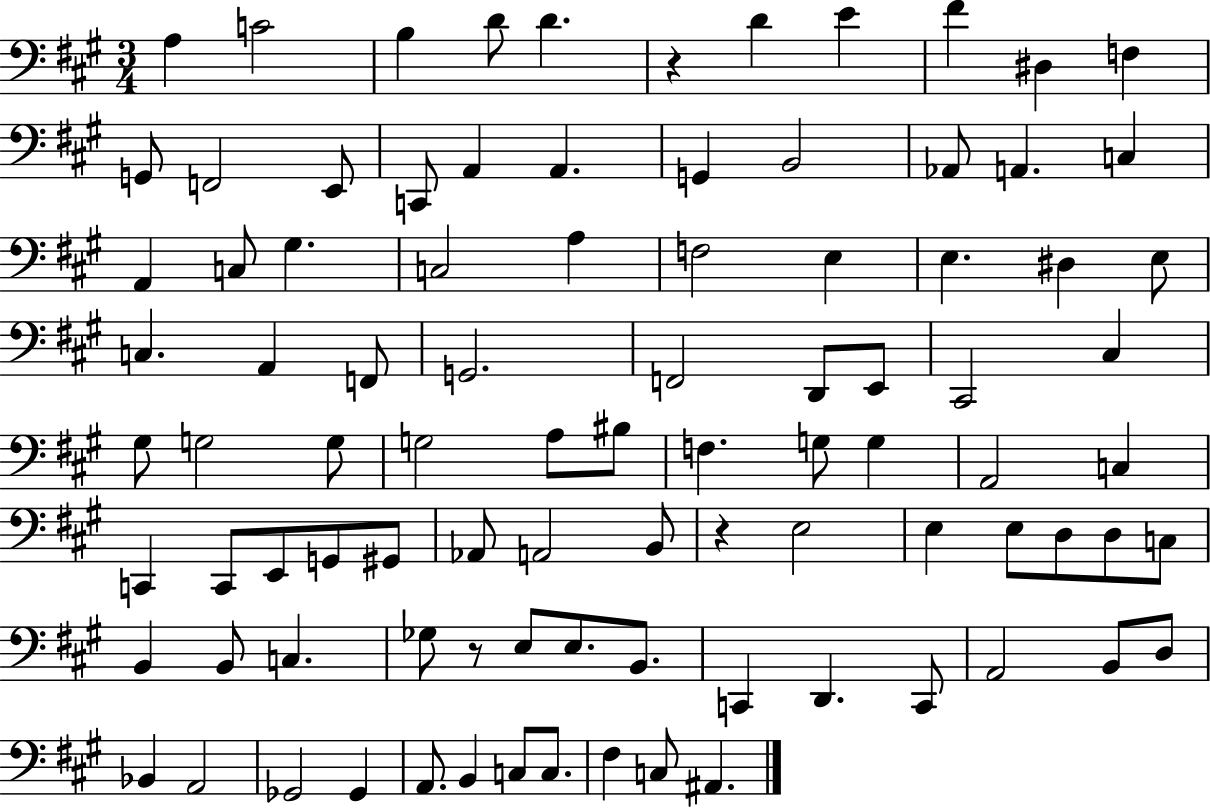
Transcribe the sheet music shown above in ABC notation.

X:1
T:
M:3/4
L:1/8
K:A clef=bass
A,2 =C4 | B,2 D D3 | z2 D2 E2 | F2 ^D,2 =F,2 |
=G,, =F,,4 E,, | =C,, A,,2 A,,3 | =G,,2 B,,4 | _A,, =A,,3 =C,2 |
A,,2 =C, G,3 | =C,4 A,2 | =F,4 E,2 | E,3 ^D,2 E, |
=C,3 A,,2 =F,, | =G,,6 | =F,,4 D,, E,, | C,,4 C,2 |
G, =G,4 =G, | =G,4 A, ^B, | =F,3 =G, =G,2 | A,,4 =C,2 |
=C,,2 =C,, E,, =G,, ^G,, | _A,, =A,,4 B,, | z2 E,4 | E,2 E, D, D, =C, |
B,,2 B,, =C,3 | _G, z E, E,3/2 B,,3/2 | =C,,2 D,,3 =C,, | A,,4 B,, D, |
_B,,2 A,,4 | _G,,4 _G,,2 | A,,3/2 B,,2 =C, =C,3/2 | F,2 =C, ^A,,3 |]